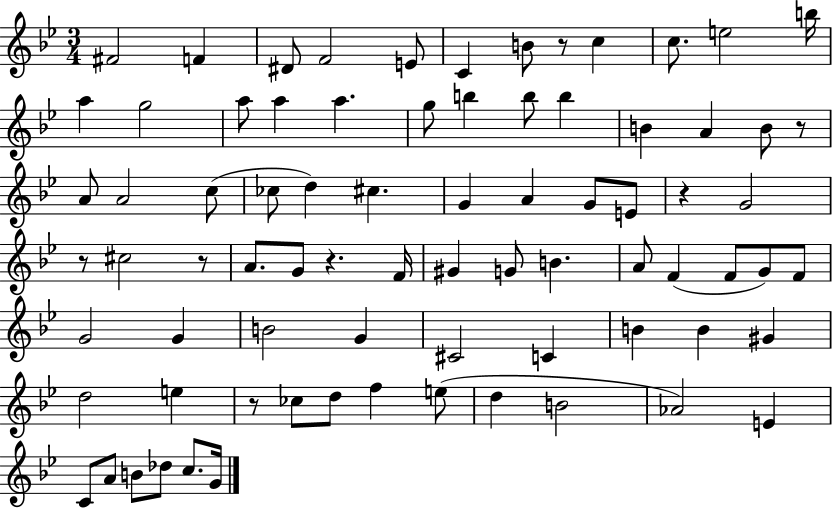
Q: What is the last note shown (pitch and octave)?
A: G4